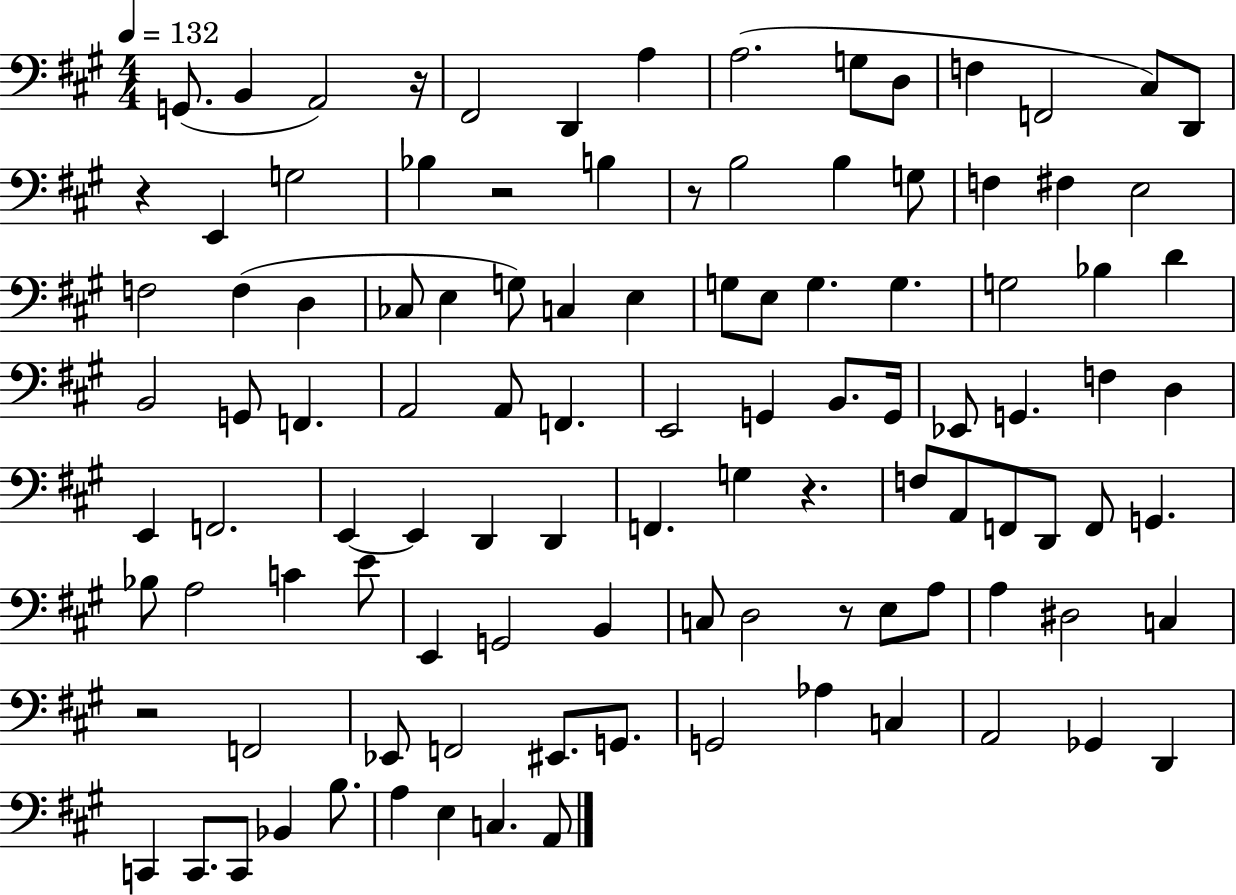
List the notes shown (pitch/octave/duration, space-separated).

G2/e. B2/q A2/h R/s F#2/h D2/q A3/q A3/h. G3/e D3/e F3/q F2/h C#3/e D2/e R/q E2/q G3/h Bb3/q R/h B3/q R/e B3/h B3/q G3/e F3/q F#3/q E3/h F3/h F3/q D3/q Cb3/e E3/q G3/e C3/q E3/q G3/e E3/e G3/q. G3/q. G3/h Bb3/q D4/q B2/h G2/e F2/q. A2/h A2/e F2/q. E2/h G2/q B2/e. G2/s Eb2/e G2/q. F3/q D3/q E2/q F2/h. E2/q E2/q D2/q D2/q F2/q. G3/q R/q. F3/e A2/e F2/e D2/e F2/e G2/q. Bb3/e A3/h C4/q E4/e E2/q G2/h B2/q C3/e D3/h R/e E3/e A3/e A3/q D#3/h C3/q R/h F2/h Eb2/e F2/h E#2/e. G2/e. G2/h Ab3/q C3/q A2/h Gb2/q D2/q C2/q C2/e. C2/e Bb2/q B3/e. A3/q E3/q C3/q. A2/e